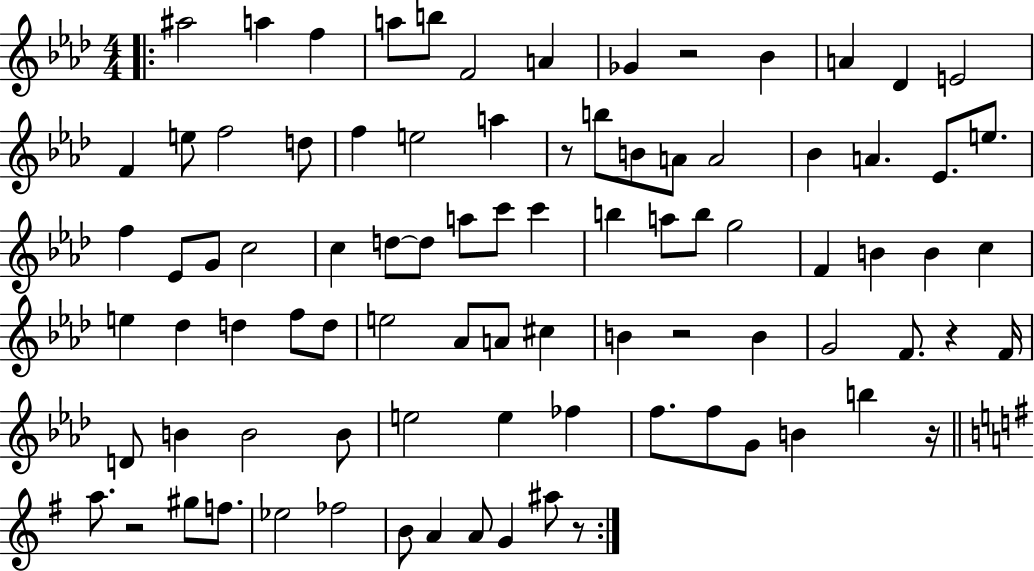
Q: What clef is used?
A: treble